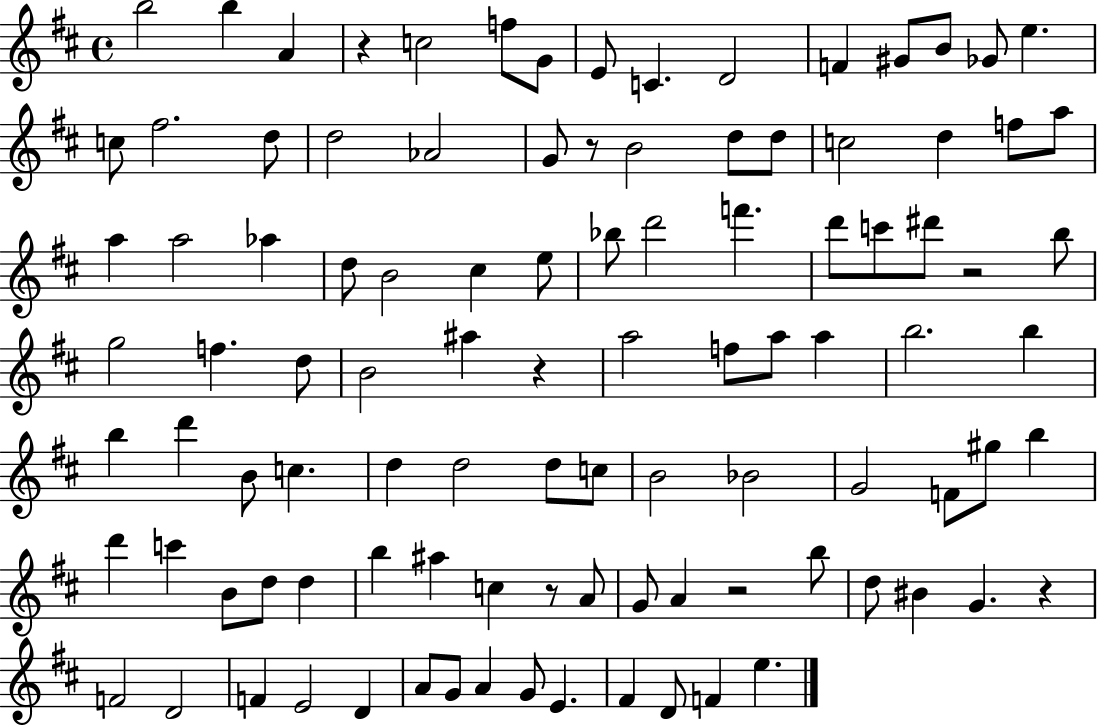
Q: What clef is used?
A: treble